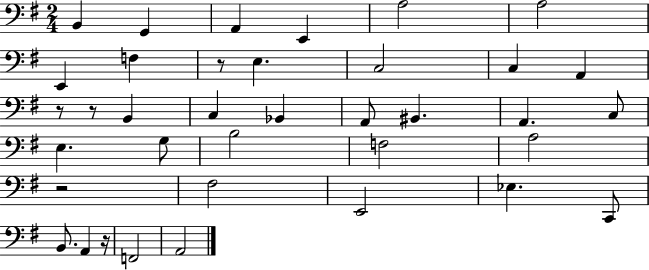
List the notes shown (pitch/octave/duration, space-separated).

B2/q G2/q A2/q E2/q A3/h A3/h E2/q F3/q R/e E3/q. C3/h C3/q A2/q R/e R/e B2/q C3/q Bb2/q A2/e B#2/q. A2/q. C3/e E3/q. G3/e B3/h F3/h A3/h R/h F#3/h E2/h Eb3/q. C2/e B2/e. A2/q R/s F2/h A2/h